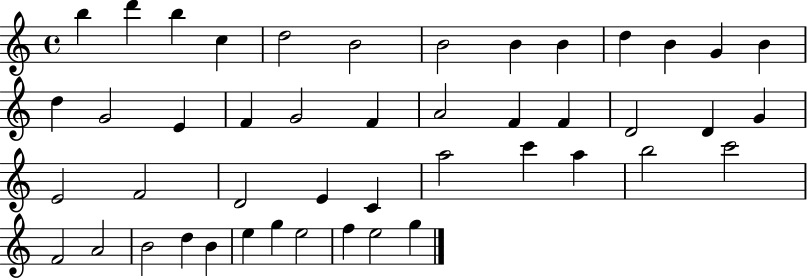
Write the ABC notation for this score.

X:1
T:
M:C
L:1/8
K:C
b2 d'2 b2 c2 | d4 B4 | B4 B2 B2 | d2 B2 G2 B2 |
d2 G4 E2 | F2 G4 F2 | A4 F2 F2 | D4 D2 G2 |
E4 F4 | D4 E2 C2 | a4 c'2 a2 | b4 c'4 |
F4 A4 | B4 d2 B2 | e2 g2 e4 | f2 e4 g2 |]